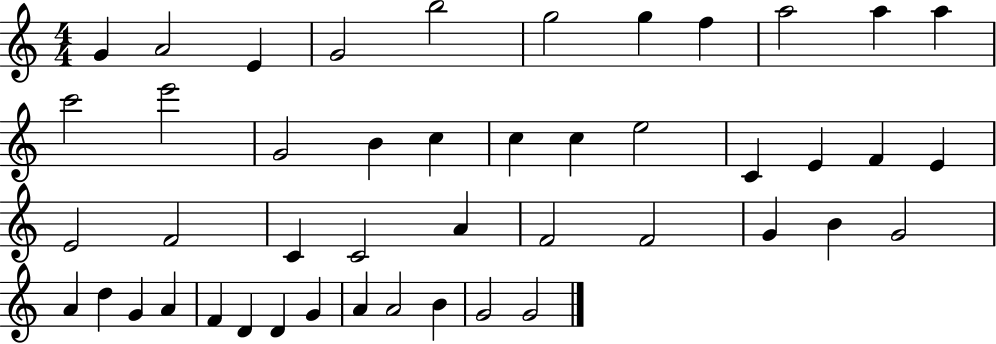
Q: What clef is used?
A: treble